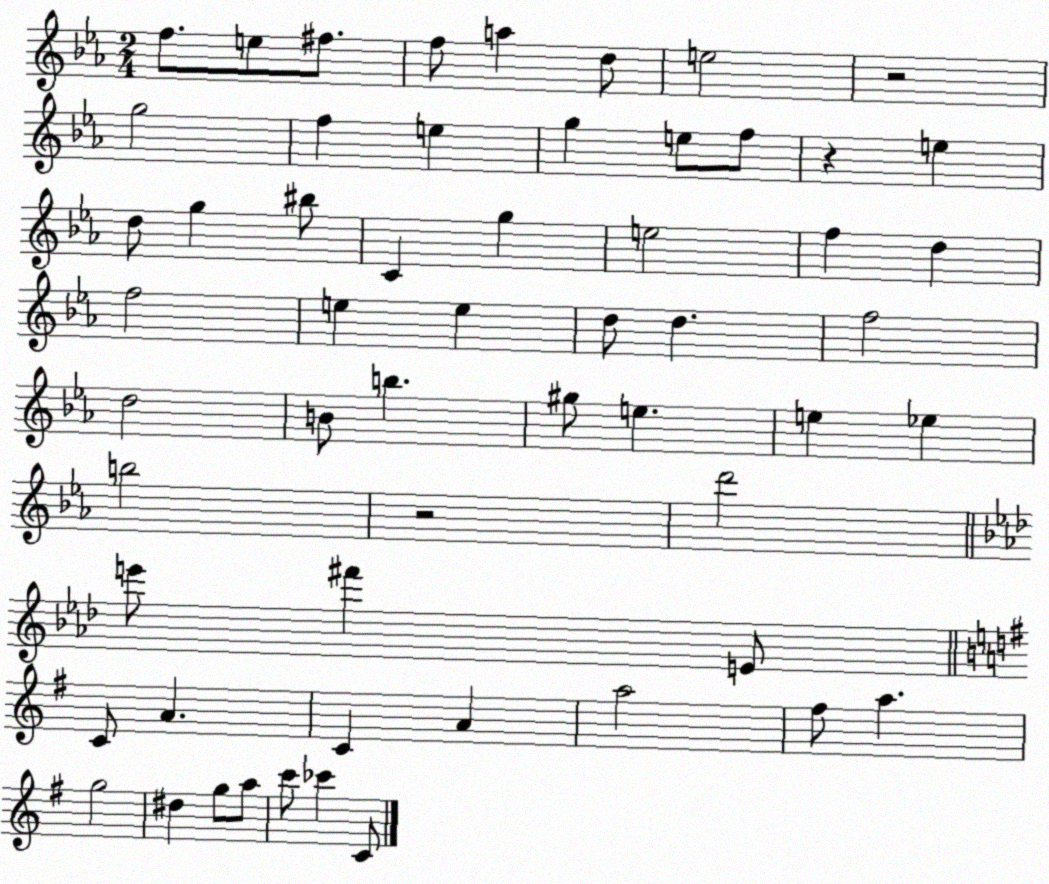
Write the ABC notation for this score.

X:1
T:
M:2/4
L:1/8
K:Eb
f3/2 =e ^f3/2 | f =a2 d | =e4 | z4 |
g4 | f2 =e2 | g2 =e f | z2 =e2 |
d g2 ^b | C2 g2 | =e4 | f2 d2 |
f4 | =e2 =e2 | d d3 | f4 |
d4 | =B =b3 | ^g =e3 | =e2 _e2 |
=b4 | z4 | d'4 ||
K:Ab
=e' ^f'2 =E ||
K:G
C A3 | C2 A2 | a4 | f a3 |
g4 | ^d2 g a | c' _c'2 =C |]